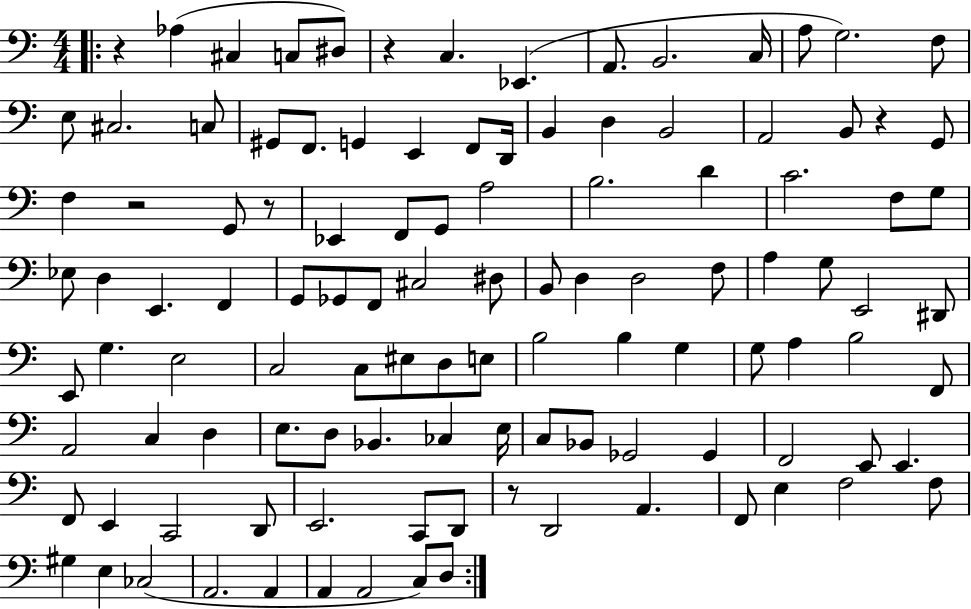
R/q Ab3/q C#3/q C3/e D#3/e R/q C3/q. Eb2/q. A2/e. B2/h. C3/s A3/e G3/h. F3/e E3/e C#3/h. C3/e G#2/e F2/e. G2/q E2/q F2/e D2/s B2/q D3/q B2/h A2/h B2/e R/q G2/e F3/q R/h G2/e R/e Eb2/q F2/e G2/e A3/h B3/h. D4/q C4/h. F3/e G3/e Eb3/e D3/q E2/q. F2/q G2/e Gb2/e F2/e C#3/h D#3/e B2/e D3/q D3/h F3/e A3/q G3/e E2/h D#2/e E2/e G3/q. E3/h C3/h C3/e E#3/e D3/e E3/e B3/h B3/q G3/q G3/e A3/q B3/h F2/e A2/h C3/q D3/q E3/e. D3/e Bb2/q. Cb3/q E3/s C3/e Bb2/e Gb2/h Gb2/q F2/h E2/e E2/q. F2/e E2/q C2/h D2/e E2/h. C2/e D2/e R/e D2/h A2/q. F2/e E3/q F3/h F3/e G#3/q E3/q Cb3/h A2/h. A2/q A2/q A2/h C3/e D3/e